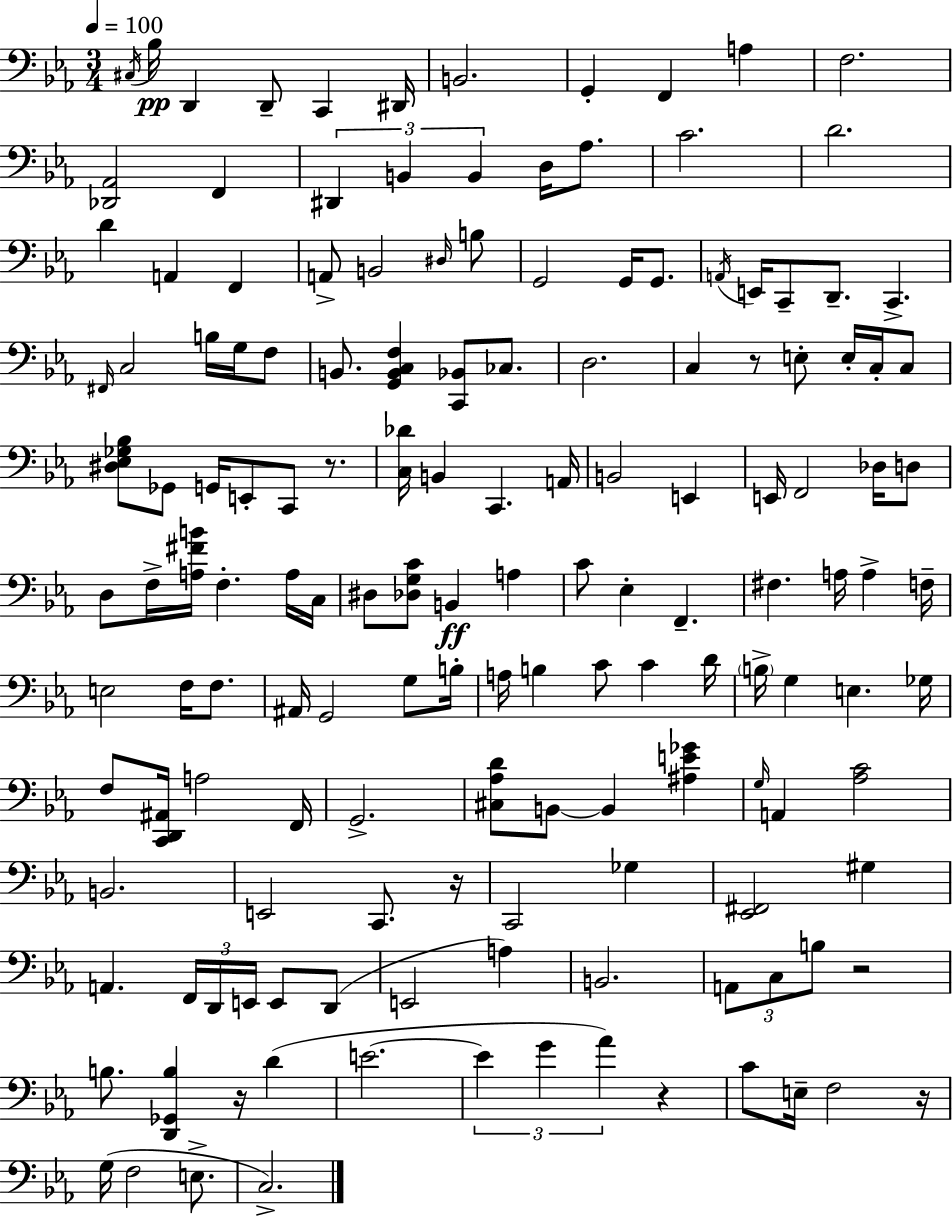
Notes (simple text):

{C#3/s} Bb3/s D2/q D2/e C2/q D#2/s B2/h. G2/q F2/q A3/q F3/h. [Db2,Ab2]/h F2/q 3(D#2/q B2/q B2/q) D3/s Ab3/e. C4/h. D4/h. D4/q A2/q F2/q A2/e B2/h {D#3/s} B3/e G2/h G2/s G2/e. {A2/s} E2/s C2/e D2/e. C2/q. {F#2/s} C3/h B3/s G3/s F3/e B2/e. [G2,B2,C3,F3]/q [C2,Bb2]/e Cb3/e. D3/h. C3/q R/e E3/e E3/s C3/s C3/e [D#3,Eb3,Gb3,Bb3]/e Gb2/e G2/s E2/e C2/e R/e. [C3,Db4]/s B2/q C2/q. A2/s B2/h E2/q E2/s F2/h Db3/s D3/e D3/e F3/s [A3,F#4,B4]/s F3/q. A3/s C3/s D#3/e [Db3,G3,C4]/e B2/q A3/q C4/e Eb3/q F2/q. F#3/q. A3/s A3/q F3/s E3/h F3/s F3/e. A#2/s G2/h G3/e B3/s A3/s B3/q C4/e C4/q D4/s B3/s G3/q E3/q. Gb3/s F3/e [C2,D2,A#2]/s A3/h F2/s G2/h. [C#3,Ab3,D4]/e B2/e B2/q [A#3,E4,Gb4]/q {G3/s} A2/q [Ab3,C4]/h B2/h. E2/h C2/e. R/s C2/h Gb3/q [Eb2,F#2]/h G#3/q A2/q. 3(F2/s D2/s E2/s) E2/e D2/e E2/h A3/q B2/h. 3(A2/e C3/e B3/e) R/h B3/e. [D2,Gb2,B3]/q R/s D4/q E4/h. 3(E4/q G4/q Ab4/q) R/q C4/e E3/s F3/h R/s G3/s F3/h E3/e. C3/h.